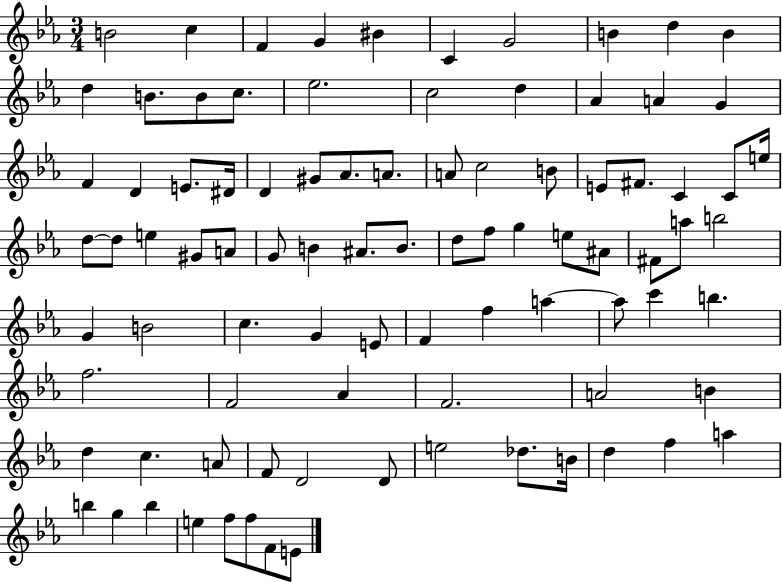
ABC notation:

X:1
T:
M:3/4
L:1/8
K:Eb
=B4 c2 | F2 G2 ^B2 | C2 G4 | =B2 d2 =B2 |
d2 =B3/2 =B c3/2 | e6 | c4 d2 | A2 =A2 G2 |
F2 D2 =E3/2 ^D/2 | D2 ^G A3/2 =A3/2 | =A c4 =B | =E ^F3/2 C2 C =e/2 |
d- d =e2 ^G =A | G =B2 ^A3/2 =B3/2 | d f g2 =e ^A | ^F =a =b4 |
G2 =B4 | c3 G2 =E | F2 f2 =a2- | =a c'2 =b3 |
f6 | F4 A2 | F6 | =A4 =B2 |
d2 c3 =A | F D4 D | =e4 _d3/2 =B/2 | d2 f2 =a2 |
=b2 g2 =b2 | =e2 f f F =E |]